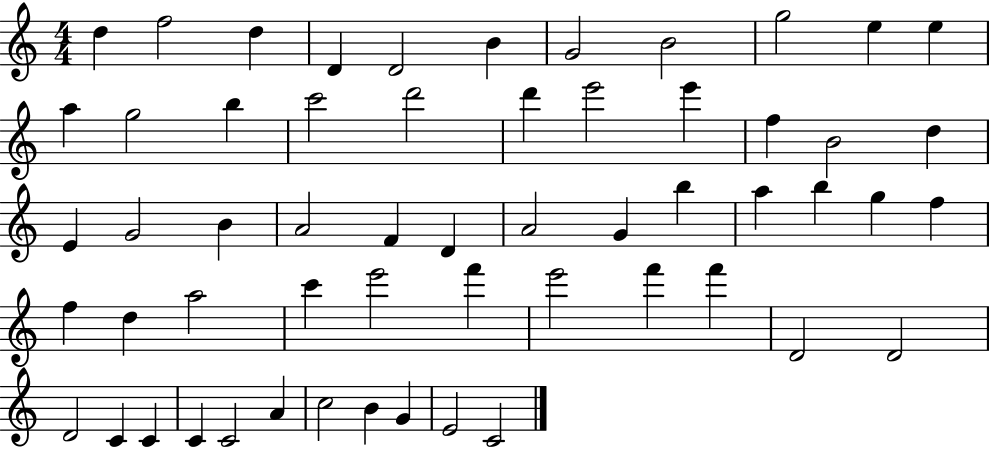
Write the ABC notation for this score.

X:1
T:
M:4/4
L:1/8
K:C
d2 f4 d2 | D2 D4 B2 | G4 B4 | g4 e2 e2 |
a2 g4 b2 | c'4 d'4 | d'2 e'4 e'2 | f2 B4 d2 |
E2 G4 B2 | A4 F2 D2 | A4 G2 b2 | a2 b2 g2 f2 |
f2 d2 a4 | c'2 e'4 f'2 | e'4 f'2 f'2 | D4 D4 |
D4 C2 C2 | C2 C4 A2 | c4 B2 G2 | E4 C4 |]